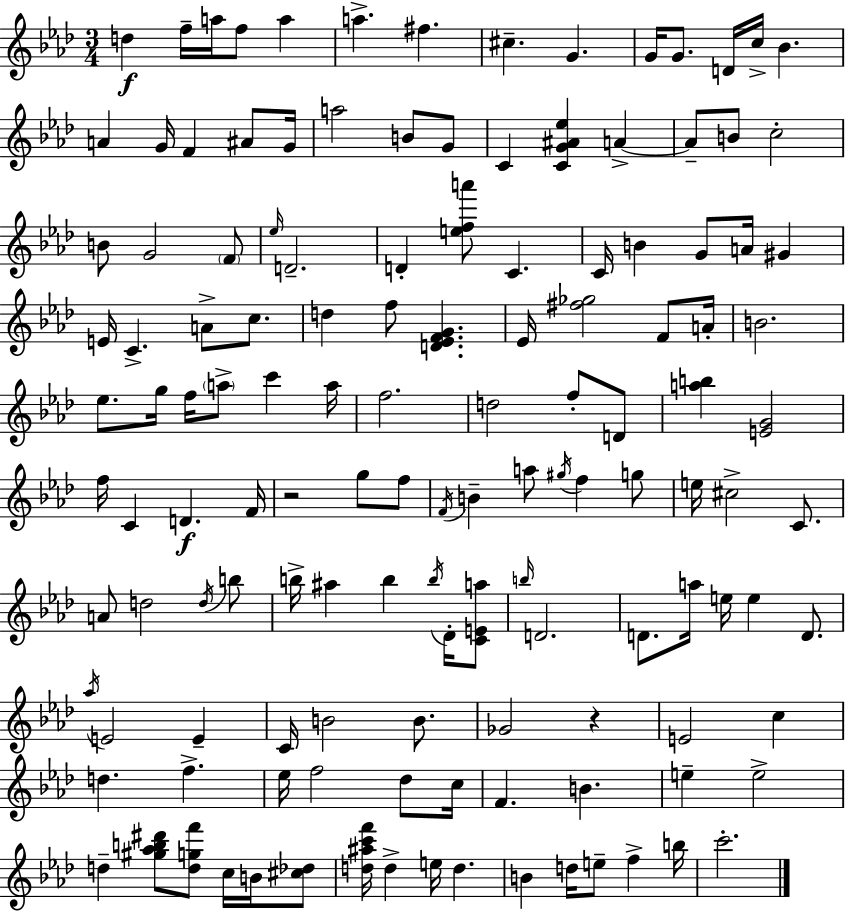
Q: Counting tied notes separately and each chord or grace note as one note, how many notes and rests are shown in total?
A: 134